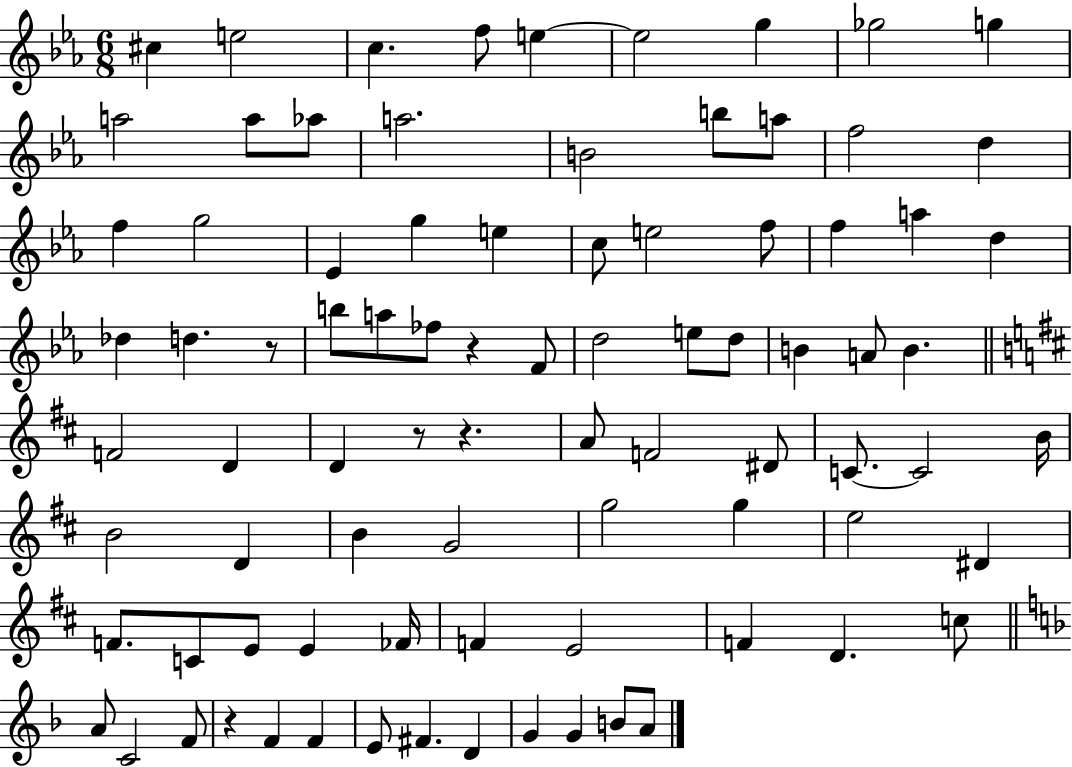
{
  \clef treble
  \numericTimeSignature
  \time 6/8
  \key ees \major
  cis''4 e''2 | c''4. f''8 e''4~ | e''2 g''4 | ges''2 g''4 | \break a''2 a''8 aes''8 | a''2. | b'2 b''8 a''8 | f''2 d''4 | \break f''4 g''2 | ees'4 g''4 e''4 | c''8 e''2 f''8 | f''4 a''4 d''4 | \break des''4 d''4. r8 | b''8 a''8 fes''8 r4 f'8 | d''2 e''8 d''8 | b'4 a'8 b'4. | \break \bar "||" \break \key d \major f'2 d'4 | d'4 r8 r4. | a'8 f'2 dis'8 | c'8.~ c'2 b'16 | \break b'2 d'4 | b'4 g'2 | g''2 g''4 | e''2 dis'4 | \break f'8. c'8 e'8 e'4 fes'16 | f'4 e'2 | f'4 d'4. c''8 | \bar "||" \break \key d \minor a'8 c'2 f'8 | r4 f'4 f'4 | e'8 fis'4. d'4 | g'4 g'4 b'8 a'8 | \break \bar "|."
}